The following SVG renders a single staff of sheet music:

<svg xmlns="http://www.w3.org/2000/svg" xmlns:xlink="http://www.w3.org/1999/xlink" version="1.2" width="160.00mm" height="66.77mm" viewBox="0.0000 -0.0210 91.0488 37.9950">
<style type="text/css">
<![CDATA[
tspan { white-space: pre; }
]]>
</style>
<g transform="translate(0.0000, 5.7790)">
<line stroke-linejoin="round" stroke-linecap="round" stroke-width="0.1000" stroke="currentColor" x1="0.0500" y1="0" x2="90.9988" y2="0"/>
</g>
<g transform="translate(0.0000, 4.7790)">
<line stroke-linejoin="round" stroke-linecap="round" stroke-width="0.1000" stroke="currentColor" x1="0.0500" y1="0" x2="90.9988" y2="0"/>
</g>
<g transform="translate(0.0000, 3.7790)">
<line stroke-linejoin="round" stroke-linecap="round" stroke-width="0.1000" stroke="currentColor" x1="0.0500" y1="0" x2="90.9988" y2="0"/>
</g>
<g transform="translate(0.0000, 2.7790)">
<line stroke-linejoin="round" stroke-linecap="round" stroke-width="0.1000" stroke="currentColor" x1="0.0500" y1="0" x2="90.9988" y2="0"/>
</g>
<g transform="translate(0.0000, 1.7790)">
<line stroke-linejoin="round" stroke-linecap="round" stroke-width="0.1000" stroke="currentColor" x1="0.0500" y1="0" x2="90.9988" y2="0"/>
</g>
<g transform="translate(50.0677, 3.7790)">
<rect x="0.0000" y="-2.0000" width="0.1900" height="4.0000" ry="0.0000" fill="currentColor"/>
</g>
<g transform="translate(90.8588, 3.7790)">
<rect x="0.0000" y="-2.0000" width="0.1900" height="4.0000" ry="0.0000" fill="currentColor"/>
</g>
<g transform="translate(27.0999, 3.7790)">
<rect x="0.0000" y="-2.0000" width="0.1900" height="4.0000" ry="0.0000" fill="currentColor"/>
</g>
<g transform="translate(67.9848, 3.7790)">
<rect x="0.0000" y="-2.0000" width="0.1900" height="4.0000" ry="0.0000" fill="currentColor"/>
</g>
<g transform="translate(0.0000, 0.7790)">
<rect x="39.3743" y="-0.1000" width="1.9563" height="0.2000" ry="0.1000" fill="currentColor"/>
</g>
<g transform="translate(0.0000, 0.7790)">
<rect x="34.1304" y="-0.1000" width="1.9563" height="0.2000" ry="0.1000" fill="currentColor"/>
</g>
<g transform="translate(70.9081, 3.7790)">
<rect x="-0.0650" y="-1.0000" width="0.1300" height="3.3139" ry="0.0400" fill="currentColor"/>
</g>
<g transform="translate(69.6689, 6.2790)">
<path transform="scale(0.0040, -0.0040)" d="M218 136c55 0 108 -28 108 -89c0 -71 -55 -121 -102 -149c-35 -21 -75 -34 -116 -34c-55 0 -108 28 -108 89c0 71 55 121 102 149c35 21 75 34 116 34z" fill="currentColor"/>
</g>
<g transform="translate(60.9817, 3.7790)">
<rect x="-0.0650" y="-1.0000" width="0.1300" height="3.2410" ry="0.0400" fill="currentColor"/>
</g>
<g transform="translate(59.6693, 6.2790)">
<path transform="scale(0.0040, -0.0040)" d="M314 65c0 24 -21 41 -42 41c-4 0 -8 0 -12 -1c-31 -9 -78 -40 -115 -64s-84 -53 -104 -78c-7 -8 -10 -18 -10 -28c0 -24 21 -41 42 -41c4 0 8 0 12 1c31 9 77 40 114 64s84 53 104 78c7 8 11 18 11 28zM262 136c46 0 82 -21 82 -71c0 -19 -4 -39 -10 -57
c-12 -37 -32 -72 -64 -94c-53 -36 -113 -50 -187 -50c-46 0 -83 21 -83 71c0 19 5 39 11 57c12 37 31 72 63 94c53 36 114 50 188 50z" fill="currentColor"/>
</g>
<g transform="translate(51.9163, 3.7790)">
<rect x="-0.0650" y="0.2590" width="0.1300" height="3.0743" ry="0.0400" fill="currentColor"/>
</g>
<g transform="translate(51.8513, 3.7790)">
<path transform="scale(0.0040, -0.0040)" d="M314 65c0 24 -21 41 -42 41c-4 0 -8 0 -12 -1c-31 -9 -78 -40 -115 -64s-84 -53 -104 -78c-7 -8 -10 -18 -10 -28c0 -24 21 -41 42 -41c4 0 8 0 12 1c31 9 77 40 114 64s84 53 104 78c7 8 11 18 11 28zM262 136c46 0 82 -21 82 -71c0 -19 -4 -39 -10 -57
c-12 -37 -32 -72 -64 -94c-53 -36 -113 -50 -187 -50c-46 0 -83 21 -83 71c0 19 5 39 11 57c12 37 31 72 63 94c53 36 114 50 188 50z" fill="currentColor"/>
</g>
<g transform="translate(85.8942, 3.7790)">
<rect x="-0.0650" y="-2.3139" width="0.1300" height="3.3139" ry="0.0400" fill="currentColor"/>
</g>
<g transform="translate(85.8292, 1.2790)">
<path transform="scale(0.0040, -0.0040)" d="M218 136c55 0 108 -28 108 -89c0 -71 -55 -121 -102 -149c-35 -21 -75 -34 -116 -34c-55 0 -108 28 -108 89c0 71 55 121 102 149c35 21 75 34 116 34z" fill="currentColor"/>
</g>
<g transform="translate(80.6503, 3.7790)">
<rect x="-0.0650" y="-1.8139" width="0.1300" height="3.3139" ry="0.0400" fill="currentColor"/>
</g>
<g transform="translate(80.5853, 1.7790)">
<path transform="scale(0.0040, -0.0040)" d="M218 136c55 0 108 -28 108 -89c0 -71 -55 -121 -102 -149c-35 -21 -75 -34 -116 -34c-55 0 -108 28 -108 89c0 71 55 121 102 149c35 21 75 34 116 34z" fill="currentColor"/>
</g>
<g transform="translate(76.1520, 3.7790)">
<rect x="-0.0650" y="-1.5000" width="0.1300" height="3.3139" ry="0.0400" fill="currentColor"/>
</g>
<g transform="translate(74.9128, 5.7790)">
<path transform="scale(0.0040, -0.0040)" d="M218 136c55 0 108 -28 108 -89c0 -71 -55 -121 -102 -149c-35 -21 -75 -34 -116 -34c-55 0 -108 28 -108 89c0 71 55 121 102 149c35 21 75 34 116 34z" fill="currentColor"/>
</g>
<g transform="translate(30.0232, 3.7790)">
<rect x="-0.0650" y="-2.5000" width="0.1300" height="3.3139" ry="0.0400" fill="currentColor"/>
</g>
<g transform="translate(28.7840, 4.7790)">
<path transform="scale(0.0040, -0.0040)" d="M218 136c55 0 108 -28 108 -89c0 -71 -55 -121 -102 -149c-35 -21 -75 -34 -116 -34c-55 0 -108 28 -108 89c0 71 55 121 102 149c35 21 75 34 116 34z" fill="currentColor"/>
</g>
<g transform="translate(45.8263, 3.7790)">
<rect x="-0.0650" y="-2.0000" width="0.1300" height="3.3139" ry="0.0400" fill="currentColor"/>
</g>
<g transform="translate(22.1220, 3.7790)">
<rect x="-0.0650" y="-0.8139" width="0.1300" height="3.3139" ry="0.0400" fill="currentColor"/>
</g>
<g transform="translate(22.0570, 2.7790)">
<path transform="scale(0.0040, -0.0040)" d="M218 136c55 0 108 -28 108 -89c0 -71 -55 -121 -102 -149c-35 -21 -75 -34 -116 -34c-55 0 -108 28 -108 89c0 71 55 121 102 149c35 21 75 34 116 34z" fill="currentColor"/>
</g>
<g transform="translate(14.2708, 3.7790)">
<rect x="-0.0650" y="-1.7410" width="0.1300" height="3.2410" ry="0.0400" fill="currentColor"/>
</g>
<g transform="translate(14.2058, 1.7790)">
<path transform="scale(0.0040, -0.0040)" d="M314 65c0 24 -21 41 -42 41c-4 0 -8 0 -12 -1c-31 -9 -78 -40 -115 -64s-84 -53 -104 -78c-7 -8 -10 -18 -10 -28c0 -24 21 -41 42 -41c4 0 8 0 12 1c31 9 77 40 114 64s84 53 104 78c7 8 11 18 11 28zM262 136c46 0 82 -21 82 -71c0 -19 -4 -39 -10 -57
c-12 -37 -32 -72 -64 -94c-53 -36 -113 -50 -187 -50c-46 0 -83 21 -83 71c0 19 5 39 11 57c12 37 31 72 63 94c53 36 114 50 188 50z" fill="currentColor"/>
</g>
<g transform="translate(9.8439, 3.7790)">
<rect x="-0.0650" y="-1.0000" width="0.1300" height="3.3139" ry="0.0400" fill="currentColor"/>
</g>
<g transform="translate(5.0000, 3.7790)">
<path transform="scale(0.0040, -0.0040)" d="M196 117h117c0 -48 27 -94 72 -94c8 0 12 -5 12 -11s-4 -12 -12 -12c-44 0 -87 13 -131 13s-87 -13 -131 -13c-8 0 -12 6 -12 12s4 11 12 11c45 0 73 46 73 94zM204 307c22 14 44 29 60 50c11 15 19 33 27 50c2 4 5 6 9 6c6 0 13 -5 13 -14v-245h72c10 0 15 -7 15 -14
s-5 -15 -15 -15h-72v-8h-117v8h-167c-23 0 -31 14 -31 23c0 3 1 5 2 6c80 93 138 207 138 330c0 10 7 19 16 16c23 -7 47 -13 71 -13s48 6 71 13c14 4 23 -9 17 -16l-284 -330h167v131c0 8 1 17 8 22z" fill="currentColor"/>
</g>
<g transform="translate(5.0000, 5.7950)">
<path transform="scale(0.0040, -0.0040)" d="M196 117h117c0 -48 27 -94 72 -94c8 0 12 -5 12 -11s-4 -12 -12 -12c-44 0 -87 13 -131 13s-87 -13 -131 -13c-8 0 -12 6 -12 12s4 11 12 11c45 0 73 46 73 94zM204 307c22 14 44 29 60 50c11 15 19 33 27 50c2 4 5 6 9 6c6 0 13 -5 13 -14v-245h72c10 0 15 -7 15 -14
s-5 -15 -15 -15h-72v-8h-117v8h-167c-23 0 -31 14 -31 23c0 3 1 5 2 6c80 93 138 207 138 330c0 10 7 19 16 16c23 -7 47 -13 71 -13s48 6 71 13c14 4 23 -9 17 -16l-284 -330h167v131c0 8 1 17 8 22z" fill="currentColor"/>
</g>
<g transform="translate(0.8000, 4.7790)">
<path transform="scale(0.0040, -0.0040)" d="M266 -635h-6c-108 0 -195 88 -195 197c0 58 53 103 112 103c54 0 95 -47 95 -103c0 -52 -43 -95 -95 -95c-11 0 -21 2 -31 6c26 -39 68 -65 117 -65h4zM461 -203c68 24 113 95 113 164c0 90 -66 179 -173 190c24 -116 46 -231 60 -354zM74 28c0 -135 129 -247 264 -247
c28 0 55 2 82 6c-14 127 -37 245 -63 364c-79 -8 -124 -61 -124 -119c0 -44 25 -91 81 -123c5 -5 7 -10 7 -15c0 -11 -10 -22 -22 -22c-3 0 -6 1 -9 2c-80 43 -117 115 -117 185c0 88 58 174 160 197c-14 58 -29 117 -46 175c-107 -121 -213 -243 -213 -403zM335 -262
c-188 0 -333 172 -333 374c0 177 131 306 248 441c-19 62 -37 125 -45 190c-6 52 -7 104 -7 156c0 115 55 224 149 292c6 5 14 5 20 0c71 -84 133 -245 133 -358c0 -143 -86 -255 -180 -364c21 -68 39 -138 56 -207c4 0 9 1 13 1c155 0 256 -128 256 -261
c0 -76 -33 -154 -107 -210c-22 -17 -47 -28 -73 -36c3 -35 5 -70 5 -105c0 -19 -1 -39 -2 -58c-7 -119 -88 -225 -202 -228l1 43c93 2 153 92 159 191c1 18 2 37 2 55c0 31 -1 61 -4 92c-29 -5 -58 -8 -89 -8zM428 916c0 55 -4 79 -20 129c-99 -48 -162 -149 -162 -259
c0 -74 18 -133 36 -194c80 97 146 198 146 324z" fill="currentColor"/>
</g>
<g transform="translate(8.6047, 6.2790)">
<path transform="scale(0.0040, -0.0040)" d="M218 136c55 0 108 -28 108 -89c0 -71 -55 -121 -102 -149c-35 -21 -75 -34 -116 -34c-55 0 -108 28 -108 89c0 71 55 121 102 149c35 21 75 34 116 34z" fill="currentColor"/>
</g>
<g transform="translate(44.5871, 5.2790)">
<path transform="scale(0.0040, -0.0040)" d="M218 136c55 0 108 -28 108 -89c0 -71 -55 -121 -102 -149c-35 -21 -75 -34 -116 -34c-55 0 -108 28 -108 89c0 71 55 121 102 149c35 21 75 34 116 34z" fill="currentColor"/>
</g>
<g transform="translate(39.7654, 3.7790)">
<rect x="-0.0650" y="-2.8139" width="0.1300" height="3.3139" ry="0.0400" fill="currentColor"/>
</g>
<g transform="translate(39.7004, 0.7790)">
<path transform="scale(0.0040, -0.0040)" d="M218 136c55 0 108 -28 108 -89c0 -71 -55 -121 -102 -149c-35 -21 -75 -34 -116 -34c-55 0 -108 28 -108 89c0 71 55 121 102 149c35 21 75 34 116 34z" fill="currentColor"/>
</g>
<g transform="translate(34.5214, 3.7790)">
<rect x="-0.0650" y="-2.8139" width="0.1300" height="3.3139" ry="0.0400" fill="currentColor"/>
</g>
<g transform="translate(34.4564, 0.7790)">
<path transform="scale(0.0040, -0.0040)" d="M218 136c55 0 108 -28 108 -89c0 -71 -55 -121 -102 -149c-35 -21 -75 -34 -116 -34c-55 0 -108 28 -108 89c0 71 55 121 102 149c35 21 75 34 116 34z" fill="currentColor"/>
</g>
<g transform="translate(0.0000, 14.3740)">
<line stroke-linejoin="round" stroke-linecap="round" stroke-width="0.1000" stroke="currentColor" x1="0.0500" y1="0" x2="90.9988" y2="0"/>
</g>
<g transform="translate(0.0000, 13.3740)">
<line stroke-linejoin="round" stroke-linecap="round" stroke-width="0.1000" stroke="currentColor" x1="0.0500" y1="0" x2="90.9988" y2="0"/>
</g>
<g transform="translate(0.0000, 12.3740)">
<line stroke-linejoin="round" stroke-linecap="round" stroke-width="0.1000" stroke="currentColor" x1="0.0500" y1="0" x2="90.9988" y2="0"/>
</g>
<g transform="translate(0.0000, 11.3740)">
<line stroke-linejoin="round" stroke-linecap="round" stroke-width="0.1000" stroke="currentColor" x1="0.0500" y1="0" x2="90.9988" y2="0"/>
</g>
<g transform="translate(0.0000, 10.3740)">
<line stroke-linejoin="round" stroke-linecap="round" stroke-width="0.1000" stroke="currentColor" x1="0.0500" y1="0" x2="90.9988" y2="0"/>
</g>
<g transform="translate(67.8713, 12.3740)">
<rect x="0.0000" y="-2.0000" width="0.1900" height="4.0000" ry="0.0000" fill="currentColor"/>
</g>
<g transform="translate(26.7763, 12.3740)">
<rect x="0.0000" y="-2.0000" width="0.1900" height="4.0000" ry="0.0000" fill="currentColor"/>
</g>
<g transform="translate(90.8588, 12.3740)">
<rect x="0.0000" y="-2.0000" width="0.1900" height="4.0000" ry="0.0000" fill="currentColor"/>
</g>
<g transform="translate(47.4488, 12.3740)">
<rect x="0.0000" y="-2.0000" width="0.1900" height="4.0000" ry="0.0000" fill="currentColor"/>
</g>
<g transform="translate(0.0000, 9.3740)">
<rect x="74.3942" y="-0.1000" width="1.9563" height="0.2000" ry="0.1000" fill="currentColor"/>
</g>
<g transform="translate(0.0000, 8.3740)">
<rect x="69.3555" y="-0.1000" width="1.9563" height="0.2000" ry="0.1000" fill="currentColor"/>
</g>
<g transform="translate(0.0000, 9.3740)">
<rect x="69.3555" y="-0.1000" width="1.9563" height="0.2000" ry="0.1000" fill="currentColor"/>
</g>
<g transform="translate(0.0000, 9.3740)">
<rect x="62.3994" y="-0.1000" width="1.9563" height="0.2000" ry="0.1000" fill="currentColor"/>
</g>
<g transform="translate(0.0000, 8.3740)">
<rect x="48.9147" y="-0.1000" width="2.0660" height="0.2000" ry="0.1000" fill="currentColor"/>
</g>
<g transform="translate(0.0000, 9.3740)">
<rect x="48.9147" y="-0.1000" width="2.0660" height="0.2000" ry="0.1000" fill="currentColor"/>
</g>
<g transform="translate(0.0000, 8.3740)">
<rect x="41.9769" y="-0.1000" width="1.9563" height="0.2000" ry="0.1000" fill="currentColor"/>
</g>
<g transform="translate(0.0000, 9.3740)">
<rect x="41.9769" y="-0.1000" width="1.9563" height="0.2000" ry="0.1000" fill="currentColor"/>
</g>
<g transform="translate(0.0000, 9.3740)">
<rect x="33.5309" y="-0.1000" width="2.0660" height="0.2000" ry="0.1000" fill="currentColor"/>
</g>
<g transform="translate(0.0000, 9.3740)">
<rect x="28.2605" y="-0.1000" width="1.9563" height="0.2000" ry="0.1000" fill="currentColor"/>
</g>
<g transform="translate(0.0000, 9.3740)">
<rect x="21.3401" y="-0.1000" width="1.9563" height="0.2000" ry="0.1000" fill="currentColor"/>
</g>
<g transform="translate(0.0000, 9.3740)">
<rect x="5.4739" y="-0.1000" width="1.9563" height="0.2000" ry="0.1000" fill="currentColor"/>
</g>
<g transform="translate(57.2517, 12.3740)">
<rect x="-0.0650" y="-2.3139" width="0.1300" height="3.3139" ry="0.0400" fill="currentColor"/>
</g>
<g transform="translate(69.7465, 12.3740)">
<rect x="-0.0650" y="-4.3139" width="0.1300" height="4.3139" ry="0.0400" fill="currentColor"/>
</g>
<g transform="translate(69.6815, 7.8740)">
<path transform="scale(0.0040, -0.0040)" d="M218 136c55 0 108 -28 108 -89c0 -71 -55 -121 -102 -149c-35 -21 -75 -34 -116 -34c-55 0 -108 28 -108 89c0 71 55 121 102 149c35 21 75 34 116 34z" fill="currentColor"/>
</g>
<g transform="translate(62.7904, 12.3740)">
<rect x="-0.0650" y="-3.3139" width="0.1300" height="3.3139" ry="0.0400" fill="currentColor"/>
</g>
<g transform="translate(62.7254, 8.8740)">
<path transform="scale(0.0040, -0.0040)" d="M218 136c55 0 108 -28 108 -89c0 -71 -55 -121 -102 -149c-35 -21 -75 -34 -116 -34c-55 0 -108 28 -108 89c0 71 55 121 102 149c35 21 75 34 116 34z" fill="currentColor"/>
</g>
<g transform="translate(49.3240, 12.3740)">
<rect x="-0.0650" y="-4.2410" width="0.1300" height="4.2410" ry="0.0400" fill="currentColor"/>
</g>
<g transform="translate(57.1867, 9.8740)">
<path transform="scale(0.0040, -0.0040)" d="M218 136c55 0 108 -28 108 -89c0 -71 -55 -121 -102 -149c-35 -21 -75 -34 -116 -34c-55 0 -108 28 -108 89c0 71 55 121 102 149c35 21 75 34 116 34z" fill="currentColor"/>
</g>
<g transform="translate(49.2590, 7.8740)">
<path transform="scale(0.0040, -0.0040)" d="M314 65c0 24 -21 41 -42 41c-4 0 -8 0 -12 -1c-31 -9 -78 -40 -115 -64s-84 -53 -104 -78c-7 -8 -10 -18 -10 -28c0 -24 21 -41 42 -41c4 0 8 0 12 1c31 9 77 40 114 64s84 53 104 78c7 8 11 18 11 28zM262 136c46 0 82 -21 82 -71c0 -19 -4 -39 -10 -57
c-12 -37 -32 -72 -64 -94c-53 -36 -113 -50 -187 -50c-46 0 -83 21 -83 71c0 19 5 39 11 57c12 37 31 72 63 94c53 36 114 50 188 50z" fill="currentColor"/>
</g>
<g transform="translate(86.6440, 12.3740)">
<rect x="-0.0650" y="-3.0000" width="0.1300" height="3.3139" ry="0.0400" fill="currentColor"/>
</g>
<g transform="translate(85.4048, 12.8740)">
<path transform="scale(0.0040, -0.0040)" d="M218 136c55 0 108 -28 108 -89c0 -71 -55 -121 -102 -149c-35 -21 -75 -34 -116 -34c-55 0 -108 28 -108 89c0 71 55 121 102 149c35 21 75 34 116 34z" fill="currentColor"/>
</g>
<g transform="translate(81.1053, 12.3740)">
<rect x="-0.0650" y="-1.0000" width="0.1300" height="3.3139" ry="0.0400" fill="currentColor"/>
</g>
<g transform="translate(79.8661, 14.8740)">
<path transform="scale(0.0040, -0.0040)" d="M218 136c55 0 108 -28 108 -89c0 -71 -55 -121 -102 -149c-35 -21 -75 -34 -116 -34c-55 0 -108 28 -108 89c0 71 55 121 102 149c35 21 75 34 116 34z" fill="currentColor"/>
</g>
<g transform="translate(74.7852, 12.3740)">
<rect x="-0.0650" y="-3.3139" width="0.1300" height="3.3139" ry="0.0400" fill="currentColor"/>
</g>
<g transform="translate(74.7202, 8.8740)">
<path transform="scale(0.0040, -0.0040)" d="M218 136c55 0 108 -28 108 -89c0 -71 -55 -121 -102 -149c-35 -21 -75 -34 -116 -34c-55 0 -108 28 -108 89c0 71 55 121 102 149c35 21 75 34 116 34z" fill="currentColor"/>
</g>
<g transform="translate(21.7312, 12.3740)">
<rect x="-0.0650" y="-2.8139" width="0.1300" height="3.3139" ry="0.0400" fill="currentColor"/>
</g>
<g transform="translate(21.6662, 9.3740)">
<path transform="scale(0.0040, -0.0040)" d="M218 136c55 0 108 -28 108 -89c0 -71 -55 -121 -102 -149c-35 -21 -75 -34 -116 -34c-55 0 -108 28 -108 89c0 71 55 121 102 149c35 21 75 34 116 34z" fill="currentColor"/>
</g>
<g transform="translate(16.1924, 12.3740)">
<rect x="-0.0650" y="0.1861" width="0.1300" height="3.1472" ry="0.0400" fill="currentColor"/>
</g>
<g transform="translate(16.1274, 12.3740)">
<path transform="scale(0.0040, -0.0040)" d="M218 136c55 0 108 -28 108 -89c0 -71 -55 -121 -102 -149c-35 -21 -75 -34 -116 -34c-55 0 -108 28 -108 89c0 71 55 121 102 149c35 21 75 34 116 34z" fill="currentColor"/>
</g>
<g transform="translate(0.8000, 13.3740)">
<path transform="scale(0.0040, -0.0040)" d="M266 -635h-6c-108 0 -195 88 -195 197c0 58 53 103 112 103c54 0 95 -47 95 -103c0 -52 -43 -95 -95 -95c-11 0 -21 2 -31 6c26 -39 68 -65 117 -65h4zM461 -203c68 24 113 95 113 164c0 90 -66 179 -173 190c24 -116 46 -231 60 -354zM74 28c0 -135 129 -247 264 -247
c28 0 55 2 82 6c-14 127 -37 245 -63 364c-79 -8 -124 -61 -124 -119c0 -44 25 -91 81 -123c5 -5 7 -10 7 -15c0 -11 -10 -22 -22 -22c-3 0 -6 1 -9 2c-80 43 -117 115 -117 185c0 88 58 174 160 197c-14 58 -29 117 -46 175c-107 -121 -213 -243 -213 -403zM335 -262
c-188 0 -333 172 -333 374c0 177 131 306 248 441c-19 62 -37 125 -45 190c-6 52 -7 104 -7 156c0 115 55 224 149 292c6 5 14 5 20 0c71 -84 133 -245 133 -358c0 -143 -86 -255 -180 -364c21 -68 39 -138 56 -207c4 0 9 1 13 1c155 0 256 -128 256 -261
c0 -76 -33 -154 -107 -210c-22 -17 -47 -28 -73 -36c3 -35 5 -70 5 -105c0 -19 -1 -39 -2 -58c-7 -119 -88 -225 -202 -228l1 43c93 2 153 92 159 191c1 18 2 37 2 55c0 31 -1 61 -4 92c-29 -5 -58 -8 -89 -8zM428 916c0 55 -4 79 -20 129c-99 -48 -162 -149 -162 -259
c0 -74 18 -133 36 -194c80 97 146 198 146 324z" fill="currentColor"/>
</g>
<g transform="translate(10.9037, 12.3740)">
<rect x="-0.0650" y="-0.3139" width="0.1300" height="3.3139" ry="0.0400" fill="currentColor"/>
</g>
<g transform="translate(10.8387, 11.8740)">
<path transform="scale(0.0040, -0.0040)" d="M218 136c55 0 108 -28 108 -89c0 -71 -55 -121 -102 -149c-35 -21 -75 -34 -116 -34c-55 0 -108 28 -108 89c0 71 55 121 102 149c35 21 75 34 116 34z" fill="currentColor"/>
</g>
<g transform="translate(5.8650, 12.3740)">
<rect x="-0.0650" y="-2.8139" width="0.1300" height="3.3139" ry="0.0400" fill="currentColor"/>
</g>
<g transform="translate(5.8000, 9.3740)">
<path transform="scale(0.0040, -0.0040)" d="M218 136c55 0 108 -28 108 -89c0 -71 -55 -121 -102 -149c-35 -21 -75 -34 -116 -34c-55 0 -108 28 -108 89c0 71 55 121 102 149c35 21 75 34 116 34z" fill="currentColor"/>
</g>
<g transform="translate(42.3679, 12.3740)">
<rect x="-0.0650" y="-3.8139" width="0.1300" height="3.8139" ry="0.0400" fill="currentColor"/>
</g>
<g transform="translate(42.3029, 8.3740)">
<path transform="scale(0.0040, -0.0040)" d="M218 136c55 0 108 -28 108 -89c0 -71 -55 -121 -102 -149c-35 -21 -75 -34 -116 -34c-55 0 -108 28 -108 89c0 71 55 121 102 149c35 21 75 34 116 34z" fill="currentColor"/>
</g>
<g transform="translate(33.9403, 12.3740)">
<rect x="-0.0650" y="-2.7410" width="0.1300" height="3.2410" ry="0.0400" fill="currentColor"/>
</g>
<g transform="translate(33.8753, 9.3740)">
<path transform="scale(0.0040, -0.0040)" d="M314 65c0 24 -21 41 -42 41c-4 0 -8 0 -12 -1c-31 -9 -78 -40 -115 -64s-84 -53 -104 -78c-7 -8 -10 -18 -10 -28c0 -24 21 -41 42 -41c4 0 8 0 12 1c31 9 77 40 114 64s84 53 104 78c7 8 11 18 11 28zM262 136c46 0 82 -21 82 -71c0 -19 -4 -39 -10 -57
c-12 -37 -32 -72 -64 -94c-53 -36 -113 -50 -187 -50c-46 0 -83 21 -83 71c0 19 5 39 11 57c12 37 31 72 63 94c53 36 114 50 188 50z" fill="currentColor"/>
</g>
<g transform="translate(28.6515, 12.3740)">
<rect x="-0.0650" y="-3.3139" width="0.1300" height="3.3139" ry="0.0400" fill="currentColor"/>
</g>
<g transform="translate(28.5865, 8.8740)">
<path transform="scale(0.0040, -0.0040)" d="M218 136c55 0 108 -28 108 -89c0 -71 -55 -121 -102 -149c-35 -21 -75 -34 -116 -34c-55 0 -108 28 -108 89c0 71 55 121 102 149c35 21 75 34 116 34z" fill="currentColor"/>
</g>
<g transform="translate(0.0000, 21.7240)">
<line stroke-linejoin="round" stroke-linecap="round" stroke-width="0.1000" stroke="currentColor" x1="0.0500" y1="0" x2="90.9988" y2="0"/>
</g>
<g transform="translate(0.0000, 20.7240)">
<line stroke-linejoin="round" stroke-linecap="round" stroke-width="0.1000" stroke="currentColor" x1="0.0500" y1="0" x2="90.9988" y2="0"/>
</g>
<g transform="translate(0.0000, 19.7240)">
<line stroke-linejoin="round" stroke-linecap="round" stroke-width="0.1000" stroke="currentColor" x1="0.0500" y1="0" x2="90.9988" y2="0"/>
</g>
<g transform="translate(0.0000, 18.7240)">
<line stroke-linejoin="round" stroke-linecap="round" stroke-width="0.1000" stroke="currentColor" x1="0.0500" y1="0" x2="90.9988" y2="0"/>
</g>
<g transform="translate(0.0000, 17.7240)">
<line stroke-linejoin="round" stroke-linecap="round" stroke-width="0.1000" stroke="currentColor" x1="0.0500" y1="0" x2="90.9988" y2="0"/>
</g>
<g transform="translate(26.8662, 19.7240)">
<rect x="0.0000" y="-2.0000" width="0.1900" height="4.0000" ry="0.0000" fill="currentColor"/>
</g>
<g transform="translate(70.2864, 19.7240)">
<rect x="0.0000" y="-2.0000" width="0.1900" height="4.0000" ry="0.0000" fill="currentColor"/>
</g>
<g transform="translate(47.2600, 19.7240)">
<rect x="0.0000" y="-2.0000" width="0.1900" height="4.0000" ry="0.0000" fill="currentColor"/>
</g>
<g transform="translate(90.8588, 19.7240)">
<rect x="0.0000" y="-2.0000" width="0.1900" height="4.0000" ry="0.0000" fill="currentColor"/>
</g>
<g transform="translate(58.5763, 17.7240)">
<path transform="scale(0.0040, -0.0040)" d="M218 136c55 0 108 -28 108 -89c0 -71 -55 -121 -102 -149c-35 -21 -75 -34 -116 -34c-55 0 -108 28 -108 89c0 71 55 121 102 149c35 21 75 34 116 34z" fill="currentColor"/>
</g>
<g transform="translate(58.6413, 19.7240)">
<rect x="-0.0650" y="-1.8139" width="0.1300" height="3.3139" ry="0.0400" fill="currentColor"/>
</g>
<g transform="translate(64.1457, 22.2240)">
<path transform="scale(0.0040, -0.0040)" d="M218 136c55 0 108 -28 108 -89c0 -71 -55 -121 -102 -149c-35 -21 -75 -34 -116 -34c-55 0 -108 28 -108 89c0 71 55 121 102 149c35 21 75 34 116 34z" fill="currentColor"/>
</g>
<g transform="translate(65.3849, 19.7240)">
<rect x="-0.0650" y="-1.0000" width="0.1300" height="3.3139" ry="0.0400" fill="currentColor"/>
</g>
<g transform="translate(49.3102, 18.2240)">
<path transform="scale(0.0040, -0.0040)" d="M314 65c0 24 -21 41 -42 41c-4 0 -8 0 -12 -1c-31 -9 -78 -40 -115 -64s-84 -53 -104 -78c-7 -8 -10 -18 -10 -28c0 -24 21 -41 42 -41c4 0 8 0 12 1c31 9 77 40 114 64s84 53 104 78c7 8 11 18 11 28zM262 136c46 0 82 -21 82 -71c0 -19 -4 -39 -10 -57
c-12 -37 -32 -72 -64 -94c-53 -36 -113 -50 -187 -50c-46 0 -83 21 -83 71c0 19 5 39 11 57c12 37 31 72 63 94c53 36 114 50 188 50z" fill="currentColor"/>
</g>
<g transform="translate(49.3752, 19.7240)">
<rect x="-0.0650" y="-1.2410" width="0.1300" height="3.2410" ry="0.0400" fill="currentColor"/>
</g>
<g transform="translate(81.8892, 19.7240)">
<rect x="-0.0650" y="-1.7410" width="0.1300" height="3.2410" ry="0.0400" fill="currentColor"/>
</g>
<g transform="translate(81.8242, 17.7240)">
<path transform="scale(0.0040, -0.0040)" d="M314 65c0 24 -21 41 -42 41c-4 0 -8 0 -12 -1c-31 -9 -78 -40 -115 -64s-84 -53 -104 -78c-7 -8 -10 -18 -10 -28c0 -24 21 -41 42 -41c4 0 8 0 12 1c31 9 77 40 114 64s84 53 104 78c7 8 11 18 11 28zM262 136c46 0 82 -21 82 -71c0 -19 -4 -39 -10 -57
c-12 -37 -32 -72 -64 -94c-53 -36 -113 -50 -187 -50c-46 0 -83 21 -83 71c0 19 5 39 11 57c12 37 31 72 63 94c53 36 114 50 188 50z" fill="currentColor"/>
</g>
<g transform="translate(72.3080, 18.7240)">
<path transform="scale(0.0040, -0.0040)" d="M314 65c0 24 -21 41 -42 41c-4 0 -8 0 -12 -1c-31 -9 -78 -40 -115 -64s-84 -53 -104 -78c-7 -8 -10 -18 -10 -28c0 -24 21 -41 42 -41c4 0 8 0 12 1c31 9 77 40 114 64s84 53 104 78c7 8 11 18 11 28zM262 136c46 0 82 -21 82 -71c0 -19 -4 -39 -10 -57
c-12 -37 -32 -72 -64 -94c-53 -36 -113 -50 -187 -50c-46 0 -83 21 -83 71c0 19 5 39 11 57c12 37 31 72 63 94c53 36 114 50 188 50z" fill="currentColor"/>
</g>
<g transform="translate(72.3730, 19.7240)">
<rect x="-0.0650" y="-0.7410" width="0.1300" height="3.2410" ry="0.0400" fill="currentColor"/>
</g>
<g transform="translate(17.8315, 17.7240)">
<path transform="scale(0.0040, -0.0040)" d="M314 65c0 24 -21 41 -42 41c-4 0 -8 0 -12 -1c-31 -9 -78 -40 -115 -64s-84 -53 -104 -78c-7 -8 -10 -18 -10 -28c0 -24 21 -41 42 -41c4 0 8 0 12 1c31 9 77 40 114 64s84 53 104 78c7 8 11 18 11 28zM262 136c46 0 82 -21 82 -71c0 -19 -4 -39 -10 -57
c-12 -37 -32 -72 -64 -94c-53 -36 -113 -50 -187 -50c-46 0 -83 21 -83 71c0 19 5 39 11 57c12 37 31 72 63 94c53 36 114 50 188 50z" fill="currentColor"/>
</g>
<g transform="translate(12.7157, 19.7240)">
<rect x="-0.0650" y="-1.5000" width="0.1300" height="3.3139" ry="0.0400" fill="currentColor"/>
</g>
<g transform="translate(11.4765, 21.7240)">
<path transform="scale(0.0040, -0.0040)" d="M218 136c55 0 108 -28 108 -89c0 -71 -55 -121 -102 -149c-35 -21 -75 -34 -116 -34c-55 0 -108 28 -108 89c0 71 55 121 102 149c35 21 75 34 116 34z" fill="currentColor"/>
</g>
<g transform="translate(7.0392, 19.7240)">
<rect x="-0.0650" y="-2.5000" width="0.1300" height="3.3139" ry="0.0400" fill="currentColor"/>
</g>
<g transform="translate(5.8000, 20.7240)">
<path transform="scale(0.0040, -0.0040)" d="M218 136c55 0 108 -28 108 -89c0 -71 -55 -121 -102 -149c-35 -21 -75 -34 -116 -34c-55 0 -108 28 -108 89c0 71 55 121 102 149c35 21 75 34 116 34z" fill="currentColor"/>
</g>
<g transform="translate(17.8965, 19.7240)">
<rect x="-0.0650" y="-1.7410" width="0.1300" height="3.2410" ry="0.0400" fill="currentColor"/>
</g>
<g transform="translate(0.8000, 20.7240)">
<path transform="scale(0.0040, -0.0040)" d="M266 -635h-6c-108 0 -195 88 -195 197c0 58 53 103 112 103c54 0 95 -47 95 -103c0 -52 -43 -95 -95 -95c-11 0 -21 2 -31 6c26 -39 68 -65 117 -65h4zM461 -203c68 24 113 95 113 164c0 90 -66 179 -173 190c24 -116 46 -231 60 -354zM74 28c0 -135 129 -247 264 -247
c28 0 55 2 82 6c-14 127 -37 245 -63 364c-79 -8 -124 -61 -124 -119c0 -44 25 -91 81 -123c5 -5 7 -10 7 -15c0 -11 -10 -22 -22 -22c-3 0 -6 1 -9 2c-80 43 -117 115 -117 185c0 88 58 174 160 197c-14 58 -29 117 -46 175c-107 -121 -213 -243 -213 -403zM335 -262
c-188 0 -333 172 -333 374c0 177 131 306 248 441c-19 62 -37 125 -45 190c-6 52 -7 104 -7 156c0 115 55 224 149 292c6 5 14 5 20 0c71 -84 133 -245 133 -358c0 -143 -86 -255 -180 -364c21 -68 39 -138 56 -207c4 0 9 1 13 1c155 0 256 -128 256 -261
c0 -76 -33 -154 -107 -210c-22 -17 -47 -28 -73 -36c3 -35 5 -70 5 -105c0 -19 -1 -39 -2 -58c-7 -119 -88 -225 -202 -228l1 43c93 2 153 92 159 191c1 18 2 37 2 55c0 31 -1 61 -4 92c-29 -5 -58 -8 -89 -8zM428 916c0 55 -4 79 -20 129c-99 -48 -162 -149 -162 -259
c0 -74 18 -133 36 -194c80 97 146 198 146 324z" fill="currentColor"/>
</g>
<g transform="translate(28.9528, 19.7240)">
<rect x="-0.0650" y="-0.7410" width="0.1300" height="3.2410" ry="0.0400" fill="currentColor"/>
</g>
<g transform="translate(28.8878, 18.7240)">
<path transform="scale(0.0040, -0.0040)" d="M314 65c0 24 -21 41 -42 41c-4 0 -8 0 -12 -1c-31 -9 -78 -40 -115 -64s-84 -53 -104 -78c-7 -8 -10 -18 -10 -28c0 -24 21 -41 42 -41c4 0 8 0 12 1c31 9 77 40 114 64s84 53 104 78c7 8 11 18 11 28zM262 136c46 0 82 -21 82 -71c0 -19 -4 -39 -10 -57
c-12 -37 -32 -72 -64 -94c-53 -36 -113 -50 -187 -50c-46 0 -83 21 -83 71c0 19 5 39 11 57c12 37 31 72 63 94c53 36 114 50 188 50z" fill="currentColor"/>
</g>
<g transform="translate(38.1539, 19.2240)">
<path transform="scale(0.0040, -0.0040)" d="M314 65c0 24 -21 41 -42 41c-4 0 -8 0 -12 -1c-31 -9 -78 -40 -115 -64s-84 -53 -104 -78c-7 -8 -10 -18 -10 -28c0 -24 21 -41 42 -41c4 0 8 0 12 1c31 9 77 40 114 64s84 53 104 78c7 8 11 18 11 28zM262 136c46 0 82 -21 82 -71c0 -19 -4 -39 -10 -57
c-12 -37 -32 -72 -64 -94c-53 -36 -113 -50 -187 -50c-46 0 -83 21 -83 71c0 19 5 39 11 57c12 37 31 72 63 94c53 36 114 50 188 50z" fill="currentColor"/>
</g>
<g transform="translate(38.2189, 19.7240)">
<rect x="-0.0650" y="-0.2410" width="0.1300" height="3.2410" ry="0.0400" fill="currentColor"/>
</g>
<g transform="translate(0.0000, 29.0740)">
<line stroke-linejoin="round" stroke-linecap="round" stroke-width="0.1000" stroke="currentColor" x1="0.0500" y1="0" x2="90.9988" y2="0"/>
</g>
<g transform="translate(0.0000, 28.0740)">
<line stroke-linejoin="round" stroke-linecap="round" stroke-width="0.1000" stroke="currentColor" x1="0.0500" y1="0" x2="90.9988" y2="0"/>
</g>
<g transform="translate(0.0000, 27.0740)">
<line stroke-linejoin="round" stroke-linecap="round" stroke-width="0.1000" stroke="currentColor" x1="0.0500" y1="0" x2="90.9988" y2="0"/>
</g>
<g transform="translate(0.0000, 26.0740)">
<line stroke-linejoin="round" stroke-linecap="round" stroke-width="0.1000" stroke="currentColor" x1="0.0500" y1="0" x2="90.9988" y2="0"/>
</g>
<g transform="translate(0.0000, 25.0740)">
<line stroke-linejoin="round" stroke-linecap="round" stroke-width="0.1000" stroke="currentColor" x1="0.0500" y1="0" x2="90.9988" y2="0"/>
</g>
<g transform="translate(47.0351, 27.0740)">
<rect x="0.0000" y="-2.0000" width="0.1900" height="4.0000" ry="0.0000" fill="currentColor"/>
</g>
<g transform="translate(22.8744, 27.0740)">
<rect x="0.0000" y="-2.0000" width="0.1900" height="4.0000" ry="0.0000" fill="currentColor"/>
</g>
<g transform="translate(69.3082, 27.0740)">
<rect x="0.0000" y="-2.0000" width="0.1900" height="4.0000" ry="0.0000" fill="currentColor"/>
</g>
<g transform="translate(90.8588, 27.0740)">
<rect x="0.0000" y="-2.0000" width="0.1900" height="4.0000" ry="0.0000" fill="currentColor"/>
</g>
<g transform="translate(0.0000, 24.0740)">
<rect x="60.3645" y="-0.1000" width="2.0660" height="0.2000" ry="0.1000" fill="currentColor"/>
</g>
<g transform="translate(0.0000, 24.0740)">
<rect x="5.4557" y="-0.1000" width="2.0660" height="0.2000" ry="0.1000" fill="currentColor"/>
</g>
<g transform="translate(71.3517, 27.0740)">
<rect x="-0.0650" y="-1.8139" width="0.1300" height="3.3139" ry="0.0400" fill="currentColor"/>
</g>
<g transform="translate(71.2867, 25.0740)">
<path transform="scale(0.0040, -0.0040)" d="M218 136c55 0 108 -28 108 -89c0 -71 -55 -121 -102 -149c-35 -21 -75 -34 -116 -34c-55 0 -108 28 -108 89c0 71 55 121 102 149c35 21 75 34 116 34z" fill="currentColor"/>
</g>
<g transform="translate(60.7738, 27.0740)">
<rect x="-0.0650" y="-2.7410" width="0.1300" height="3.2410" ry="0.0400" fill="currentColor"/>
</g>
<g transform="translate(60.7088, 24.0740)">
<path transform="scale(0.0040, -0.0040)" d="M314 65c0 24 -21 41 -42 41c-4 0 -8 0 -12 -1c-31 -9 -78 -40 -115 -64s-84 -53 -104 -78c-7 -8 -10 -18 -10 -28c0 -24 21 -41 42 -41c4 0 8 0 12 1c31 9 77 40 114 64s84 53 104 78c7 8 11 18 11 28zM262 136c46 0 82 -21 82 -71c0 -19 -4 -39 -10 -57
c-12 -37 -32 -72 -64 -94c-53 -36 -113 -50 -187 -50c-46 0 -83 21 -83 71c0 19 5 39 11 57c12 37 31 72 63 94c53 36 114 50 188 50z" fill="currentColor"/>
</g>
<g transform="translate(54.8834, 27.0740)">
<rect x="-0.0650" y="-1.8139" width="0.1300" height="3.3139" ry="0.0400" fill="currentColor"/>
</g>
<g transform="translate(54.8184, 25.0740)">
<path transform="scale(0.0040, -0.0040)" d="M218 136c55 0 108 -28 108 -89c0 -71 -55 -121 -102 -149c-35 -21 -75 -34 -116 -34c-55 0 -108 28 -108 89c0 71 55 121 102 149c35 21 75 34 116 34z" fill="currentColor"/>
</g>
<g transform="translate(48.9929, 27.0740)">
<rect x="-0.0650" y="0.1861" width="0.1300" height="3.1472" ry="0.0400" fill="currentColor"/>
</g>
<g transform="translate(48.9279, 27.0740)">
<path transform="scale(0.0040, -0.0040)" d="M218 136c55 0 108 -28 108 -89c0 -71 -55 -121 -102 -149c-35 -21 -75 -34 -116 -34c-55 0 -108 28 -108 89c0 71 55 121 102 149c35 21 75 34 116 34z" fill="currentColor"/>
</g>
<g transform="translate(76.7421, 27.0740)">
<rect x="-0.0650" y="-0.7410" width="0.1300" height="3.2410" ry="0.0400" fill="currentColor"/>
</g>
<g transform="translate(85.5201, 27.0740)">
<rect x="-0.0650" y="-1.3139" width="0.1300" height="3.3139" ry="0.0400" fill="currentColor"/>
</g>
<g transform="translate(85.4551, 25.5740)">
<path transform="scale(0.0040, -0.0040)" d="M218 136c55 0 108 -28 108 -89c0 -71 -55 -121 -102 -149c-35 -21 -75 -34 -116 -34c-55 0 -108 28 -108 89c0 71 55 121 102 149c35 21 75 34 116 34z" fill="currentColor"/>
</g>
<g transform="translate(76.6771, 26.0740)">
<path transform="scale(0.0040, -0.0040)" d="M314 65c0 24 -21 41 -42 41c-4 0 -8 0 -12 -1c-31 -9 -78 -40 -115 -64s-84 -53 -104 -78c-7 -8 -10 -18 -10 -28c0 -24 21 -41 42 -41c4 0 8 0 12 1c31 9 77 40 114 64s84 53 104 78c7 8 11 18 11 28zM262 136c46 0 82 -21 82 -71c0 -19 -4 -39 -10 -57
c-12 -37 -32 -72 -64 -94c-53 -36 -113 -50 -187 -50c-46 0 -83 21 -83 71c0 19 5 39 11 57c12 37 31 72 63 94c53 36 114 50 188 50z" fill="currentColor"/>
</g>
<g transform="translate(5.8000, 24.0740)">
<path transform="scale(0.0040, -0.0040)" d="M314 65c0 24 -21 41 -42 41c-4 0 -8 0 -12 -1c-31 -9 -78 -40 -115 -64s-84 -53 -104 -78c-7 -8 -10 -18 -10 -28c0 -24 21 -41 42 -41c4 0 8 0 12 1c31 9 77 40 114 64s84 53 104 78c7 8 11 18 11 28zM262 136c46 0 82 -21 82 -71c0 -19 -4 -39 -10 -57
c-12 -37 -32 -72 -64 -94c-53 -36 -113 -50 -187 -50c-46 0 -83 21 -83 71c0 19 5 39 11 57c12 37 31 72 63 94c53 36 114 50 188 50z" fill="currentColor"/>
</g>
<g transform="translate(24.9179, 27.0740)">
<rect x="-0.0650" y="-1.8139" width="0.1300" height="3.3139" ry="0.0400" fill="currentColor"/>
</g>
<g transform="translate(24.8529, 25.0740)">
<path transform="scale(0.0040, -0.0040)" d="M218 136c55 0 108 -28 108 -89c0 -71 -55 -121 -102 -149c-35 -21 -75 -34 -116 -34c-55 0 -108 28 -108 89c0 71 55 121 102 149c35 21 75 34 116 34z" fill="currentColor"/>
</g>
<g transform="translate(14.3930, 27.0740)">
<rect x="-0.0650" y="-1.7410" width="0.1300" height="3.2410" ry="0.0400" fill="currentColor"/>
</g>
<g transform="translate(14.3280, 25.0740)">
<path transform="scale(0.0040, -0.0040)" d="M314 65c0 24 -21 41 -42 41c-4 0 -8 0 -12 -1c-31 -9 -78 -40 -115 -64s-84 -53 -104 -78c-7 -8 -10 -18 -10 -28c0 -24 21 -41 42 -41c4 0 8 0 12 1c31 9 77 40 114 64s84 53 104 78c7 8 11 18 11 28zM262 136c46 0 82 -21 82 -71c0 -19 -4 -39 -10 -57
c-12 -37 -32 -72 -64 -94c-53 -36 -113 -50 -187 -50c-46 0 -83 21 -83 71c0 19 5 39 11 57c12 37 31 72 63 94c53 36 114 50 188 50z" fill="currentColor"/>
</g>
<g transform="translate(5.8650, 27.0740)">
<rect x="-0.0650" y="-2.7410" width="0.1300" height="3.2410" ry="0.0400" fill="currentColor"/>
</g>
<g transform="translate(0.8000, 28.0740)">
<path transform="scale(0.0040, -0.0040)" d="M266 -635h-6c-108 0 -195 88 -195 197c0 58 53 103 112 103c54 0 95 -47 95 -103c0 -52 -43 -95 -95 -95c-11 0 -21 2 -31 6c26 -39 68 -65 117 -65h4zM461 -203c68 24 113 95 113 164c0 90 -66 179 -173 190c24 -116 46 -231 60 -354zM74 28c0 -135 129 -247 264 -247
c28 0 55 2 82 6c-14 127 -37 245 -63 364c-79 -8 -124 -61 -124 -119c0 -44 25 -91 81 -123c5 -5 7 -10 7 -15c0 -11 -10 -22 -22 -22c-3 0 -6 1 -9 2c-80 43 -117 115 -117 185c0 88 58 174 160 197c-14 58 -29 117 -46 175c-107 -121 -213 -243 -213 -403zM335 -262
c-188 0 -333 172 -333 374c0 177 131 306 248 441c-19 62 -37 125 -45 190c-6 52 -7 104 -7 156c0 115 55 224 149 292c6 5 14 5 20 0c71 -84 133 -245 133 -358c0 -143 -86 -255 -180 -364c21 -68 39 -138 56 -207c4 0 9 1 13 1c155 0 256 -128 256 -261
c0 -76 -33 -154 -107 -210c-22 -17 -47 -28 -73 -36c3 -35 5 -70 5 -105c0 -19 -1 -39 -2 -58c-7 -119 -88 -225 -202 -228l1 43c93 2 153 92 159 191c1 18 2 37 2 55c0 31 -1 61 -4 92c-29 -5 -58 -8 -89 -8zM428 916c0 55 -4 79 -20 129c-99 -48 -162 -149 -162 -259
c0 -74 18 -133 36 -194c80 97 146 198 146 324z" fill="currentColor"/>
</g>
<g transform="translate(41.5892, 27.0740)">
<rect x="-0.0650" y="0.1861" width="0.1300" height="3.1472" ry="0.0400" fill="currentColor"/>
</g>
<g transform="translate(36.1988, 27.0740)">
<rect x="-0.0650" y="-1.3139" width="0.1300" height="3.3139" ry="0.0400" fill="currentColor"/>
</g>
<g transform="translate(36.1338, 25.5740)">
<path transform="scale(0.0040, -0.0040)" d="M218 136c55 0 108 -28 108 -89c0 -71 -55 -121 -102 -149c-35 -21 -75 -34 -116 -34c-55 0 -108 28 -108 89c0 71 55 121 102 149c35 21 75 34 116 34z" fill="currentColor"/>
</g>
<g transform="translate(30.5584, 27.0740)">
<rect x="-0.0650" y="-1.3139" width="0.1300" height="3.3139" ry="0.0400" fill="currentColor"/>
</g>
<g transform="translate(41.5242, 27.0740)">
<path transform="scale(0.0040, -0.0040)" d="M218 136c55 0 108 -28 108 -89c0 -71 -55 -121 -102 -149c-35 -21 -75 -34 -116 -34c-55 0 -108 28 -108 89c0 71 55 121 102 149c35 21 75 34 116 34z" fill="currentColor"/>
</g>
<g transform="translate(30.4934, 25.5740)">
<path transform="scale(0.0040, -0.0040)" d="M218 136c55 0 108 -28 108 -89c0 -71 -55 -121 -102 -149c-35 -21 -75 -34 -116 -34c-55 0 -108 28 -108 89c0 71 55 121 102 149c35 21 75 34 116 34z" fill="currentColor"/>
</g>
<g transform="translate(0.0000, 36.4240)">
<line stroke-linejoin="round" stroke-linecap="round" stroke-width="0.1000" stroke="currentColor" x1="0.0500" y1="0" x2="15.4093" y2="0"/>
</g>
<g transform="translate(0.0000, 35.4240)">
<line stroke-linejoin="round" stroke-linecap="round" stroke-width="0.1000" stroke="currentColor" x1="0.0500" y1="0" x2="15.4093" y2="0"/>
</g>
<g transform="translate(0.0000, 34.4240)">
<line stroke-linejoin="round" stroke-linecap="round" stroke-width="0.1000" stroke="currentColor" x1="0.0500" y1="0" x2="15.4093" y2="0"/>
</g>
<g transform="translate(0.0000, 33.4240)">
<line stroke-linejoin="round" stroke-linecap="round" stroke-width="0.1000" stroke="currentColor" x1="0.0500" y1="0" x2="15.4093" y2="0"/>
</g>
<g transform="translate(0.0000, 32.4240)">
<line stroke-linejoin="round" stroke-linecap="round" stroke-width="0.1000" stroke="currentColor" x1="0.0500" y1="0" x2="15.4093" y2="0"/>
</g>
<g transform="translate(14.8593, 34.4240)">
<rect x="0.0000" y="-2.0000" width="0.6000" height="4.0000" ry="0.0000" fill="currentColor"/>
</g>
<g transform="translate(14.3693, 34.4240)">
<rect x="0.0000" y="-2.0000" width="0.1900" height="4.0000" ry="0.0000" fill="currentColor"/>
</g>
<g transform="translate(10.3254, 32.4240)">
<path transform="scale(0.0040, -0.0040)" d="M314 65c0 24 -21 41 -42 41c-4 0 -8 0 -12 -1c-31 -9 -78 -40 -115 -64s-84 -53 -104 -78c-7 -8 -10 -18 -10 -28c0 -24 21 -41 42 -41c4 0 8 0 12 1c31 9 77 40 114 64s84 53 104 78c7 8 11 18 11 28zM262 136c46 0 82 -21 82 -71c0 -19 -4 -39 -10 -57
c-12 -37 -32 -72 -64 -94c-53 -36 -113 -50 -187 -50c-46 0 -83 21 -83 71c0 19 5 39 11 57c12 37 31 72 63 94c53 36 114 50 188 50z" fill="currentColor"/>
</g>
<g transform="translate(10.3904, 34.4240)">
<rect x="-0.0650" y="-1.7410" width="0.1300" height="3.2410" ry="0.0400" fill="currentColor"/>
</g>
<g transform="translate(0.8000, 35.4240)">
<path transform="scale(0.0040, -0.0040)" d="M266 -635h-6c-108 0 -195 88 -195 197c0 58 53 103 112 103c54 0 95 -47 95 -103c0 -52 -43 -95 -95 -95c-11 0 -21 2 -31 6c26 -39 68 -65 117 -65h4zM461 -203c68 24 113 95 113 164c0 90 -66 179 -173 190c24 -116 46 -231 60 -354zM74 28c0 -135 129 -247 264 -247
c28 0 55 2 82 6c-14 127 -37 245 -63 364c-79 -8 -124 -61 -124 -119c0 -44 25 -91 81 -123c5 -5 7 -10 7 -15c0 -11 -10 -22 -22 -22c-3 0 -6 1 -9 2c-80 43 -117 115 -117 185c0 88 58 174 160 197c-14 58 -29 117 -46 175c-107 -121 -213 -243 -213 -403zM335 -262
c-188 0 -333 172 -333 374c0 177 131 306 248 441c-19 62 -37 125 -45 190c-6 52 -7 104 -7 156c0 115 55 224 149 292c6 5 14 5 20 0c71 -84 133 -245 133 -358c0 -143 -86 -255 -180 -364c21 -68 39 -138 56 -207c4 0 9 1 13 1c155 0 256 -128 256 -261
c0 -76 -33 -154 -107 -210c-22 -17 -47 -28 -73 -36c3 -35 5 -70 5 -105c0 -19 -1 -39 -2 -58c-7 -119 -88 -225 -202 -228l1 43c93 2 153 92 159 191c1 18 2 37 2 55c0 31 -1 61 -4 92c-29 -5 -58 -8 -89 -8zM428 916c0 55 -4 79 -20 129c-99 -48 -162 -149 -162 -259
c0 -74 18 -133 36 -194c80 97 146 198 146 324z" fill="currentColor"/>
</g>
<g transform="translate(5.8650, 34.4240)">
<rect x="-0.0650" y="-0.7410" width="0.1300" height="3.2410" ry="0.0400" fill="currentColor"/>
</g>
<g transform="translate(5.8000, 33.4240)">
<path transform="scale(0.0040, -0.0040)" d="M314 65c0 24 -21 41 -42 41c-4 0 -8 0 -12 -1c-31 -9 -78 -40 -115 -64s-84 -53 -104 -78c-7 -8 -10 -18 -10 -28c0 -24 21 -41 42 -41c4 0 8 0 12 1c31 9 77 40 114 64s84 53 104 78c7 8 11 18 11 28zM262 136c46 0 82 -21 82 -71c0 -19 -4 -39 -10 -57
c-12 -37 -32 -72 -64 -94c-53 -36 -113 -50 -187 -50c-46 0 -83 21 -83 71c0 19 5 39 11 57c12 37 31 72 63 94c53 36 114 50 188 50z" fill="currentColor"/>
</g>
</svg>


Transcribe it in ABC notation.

X:1
T:
M:4/4
L:1/8
K:C
D2 f4 d2 | G2 a2 a2 F2 | B4 D4 | D2 E2 f2 g2 |
a2 c2 B2 a2 | b2 a4 c'2 | d'4 g2 b2 | d'2 b2 D2 A2 |
G2 E2 f4 | d4 c4 | e4 f2 D2 | d4 f4 |
a4 f4 | f2 e2 e2 B2 | B2 f2 a4 | f2 d4 e2 |
d4 f4 |]